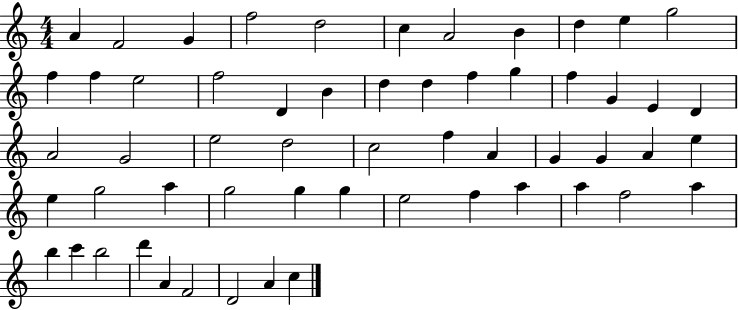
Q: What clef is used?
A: treble